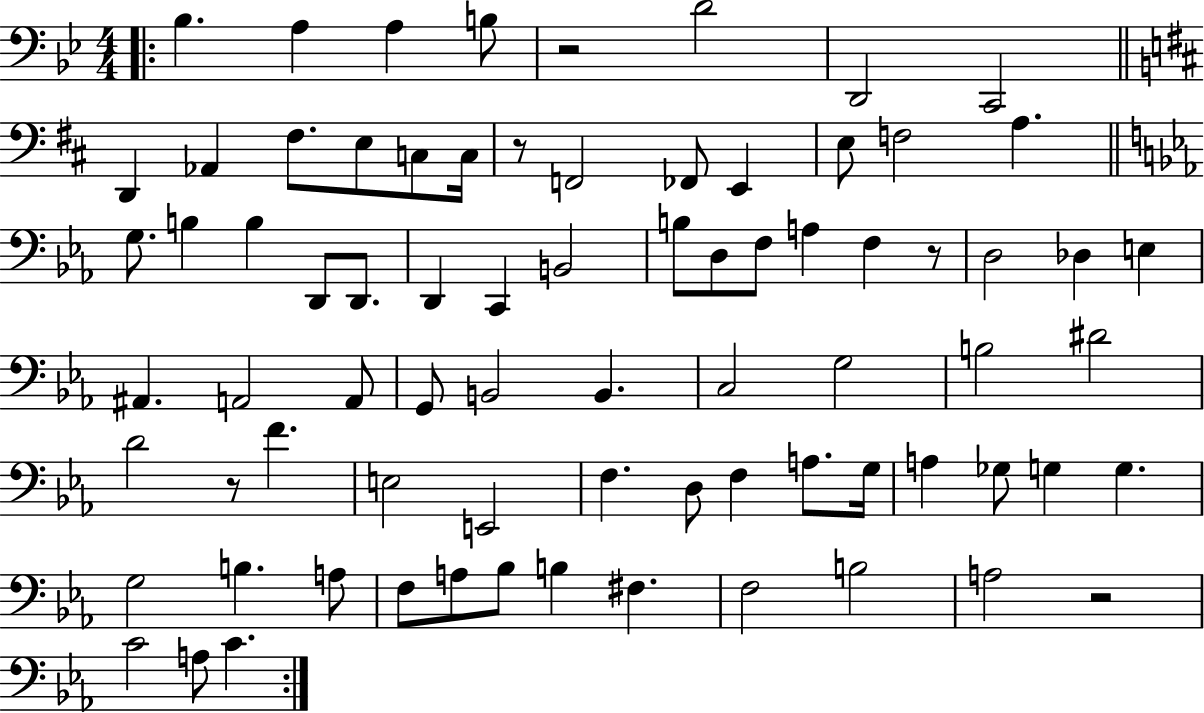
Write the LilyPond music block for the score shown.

{
  \clef bass
  \numericTimeSignature
  \time 4/4
  \key bes \major
  \repeat volta 2 { \bar ".|:" bes4. a4 a4 b8 | r2 d'2 | d,2 c,2 | \bar "||" \break \key d \major d,4 aes,4 fis8. e8 c8 c16 | r8 f,2 fes,8 e,4 | e8 f2 a4. | \bar "||" \break \key ees \major g8. b4 b4 d,8 d,8. | d,4 c,4 b,2 | b8 d8 f8 a4 f4 r8 | d2 des4 e4 | \break ais,4. a,2 a,8 | g,8 b,2 b,4. | c2 g2 | b2 dis'2 | \break d'2 r8 f'4. | e2 e,2 | f4. d8 f4 a8. g16 | a4 ges8 g4 g4. | \break g2 b4. a8 | f8 a8 bes8 b4 fis4. | f2 b2 | a2 r2 | \break c'2 a8 c'4. | }
}